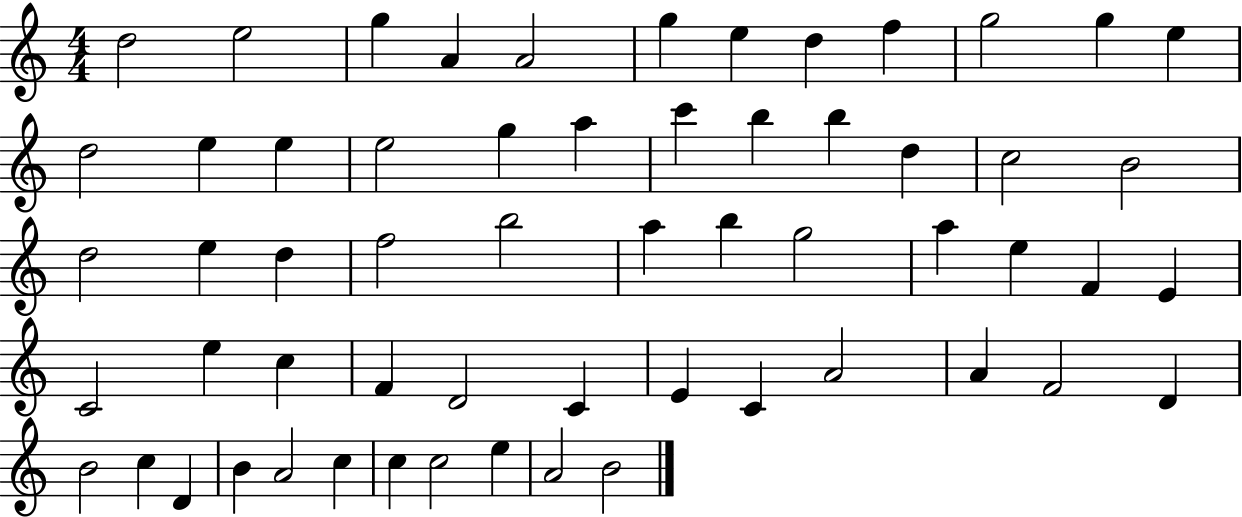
D5/h E5/h G5/q A4/q A4/h G5/q E5/q D5/q F5/q G5/h G5/q E5/q D5/h E5/q E5/q E5/h G5/q A5/q C6/q B5/q B5/q D5/q C5/h B4/h D5/h E5/q D5/q F5/h B5/h A5/q B5/q G5/h A5/q E5/q F4/q E4/q C4/h E5/q C5/q F4/q D4/h C4/q E4/q C4/q A4/h A4/q F4/h D4/q B4/h C5/q D4/q B4/q A4/h C5/q C5/q C5/h E5/q A4/h B4/h